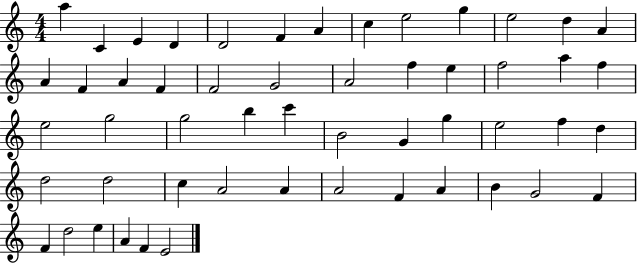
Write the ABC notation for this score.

X:1
T:
M:4/4
L:1/8
K:C
a2 C2 E2 D2 | D4 F2 A2 | c2 e4 g2 | e4 d2 A2 |
A2 F2 A2 F2 | F4 G4 | A4 f2 e2 | f4 a2 f2 |
e4 g4 | g4 b2 c'2 | B4 G2 g2 | e4 f2 d2 |
d4 d4 | c2 A4 A2 | A4 F2 A2 | B2 G4 F2 |
F2 d4 e2 | A2 F2 E4 |]